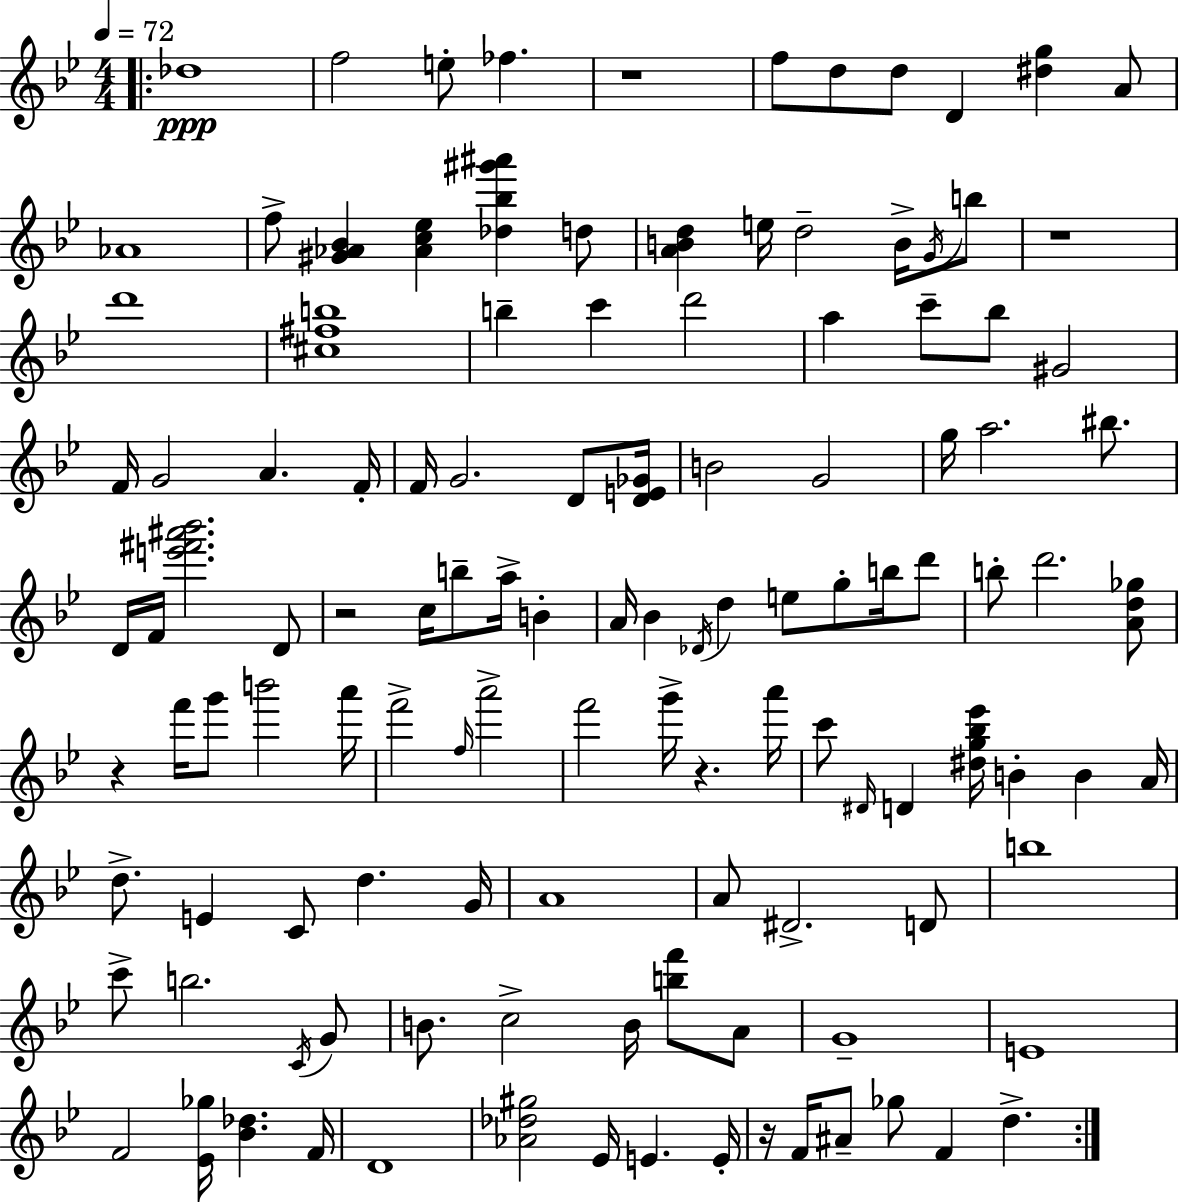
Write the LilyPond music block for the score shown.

{
  \clef treble
  \numericTimeSignature
  \time 4/4
  \key g \minor
  \tempo 4 = 72
  \repeat volta 2 { \bar ".|:" des''1\ppp | f''2 e''8-. fes''4. | r1 | f''8 d''8 d''8 d'4 <dis'' g''>4 a'8 | \break aes'1 | f''8-> <gis' aes' bes'>4 <aes' c'' ees''>4 <des'' bes'' gis''' ais'''>4 d''8 | <a' b' d''>4 e''16 d''2-- b'16-> \acciaccatura { g'16 } b''8 | r1 | \break d'''1 | <cis'' fis'' b''>1 | b''4-- c'''4 d'''2 | a''4 c'''8-- bes''8 gis'2 | \break f'16 g'2 a'4. f'16-. | f'16 g'2. d'8 <d' e' ges'>16 | b'2 g'2 | g''16 a''2. bis''8. | \break d'16 f'16 <e''' fis''' ais''' bes'''>2. d'8 | r2 c''16 b''8-- a''16-> b'4-. | a'16 bes'4 \acciaccatura { des'16 } d''4 e''8 g''8-. b''16 d'''8 | b''8-. d'''2. <a' d'' ges''>8 | \break r4 f'''16 g'''8 b'''2 a'''16 | f'''2-> \grace { f''16 } a'''2-> | f'''2 g'''16-> r4. a'''16 | c'''8 \grace { dis'16 } d'4 <dis'' g'' bes'' ees'''>16 b'4-. b'4 a'16 | \break d''8.-> e'4 c'8 d''4. g'16 | a'1 | a'8 dis'2.-> d'8 | b''1 | \break c'''8-> b''2. \acciaccatura { c'16 } g'8 | b'8. c''2-> b'16 <b'' f'''>8 a'8 | g'1-- | e'1 | \break f'2 <ees' ges''>16 <bes' des''>4. f'16 | d'1 | <aes' des'' gis''>2 ees'16 e'4. e'16-. | r16 f'16 ais'8-- ges''8 f'4 d''4.-> | \break }
}